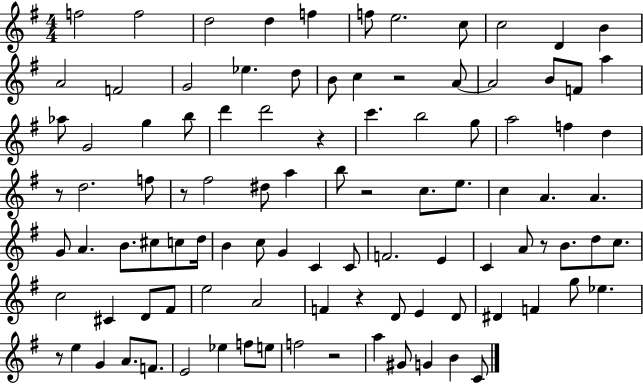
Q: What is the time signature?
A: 4/4